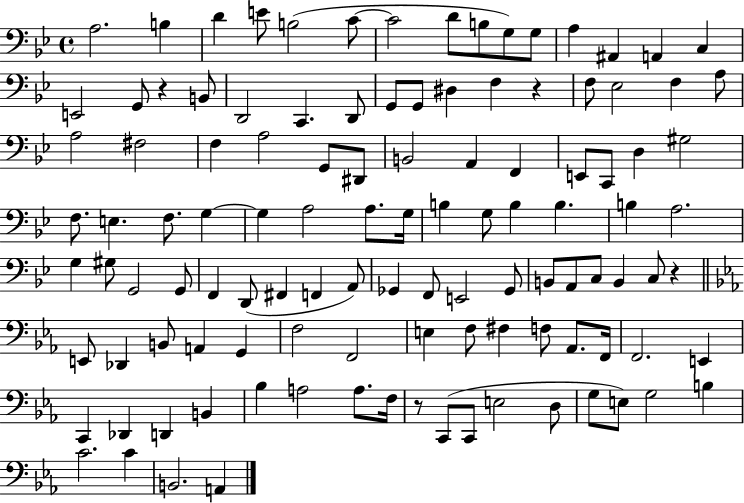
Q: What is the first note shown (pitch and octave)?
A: A3